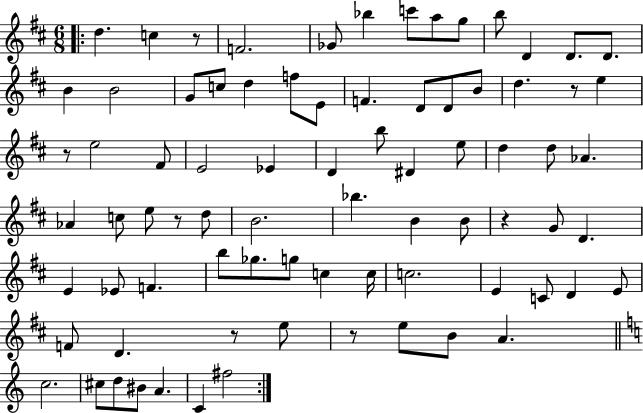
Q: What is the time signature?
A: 6/8